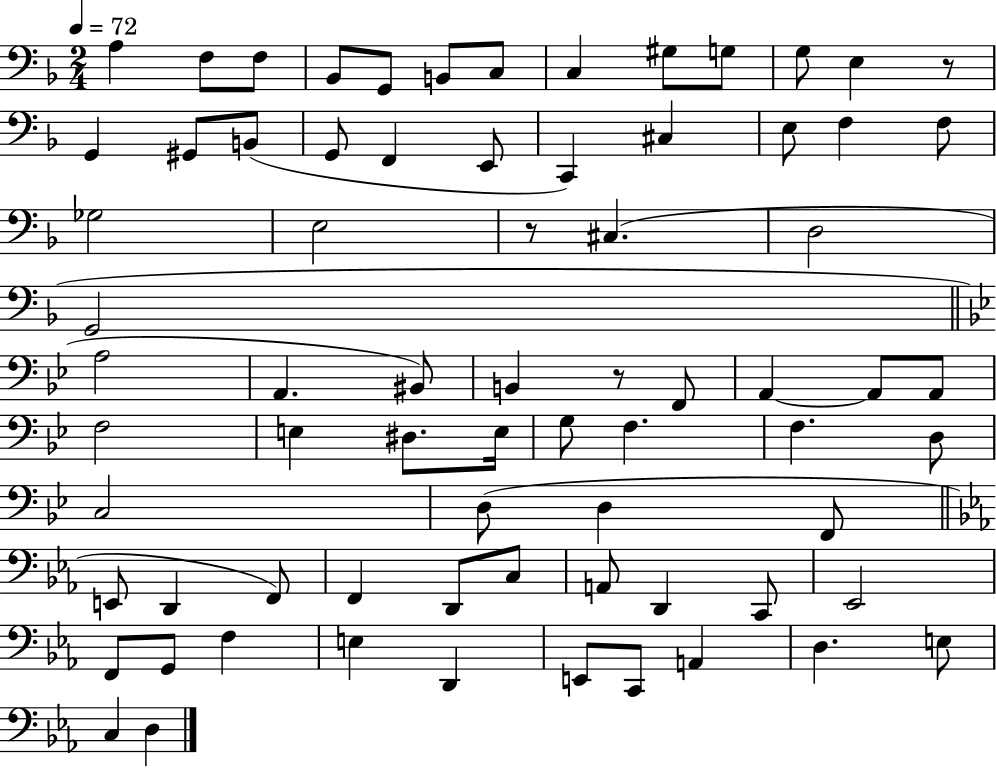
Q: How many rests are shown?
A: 3